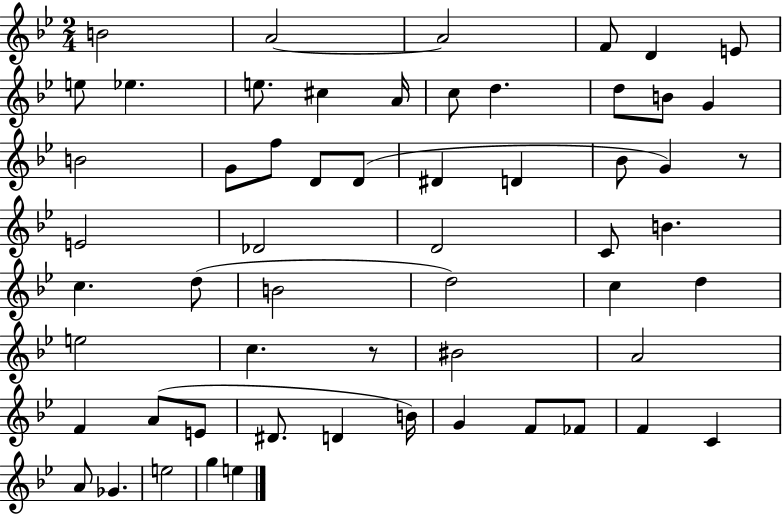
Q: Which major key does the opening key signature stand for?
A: Bb major